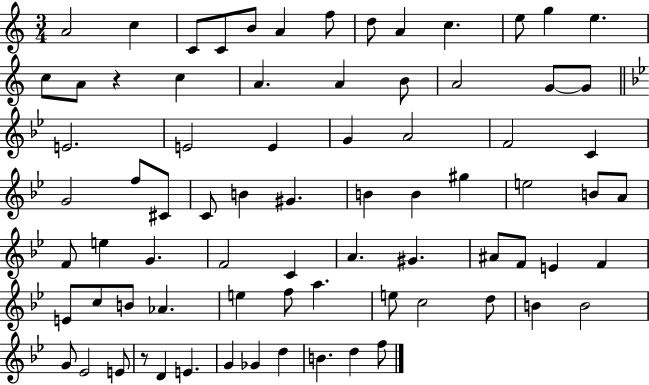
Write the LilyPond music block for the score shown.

{
  \clef treble
  \numericTimeSignature
  \time 3/4
  \key c \major
  a'2 c''4 | c'8 c'8 b'8 a'4 f''8 | d''8 a'4 c''4. | e''8 g''4 e''4. | \break c''8 a'8 r4 c''4 | a'4. a'4 b'8 | a'2 g'8~ g'8 | \bar "||" \break \key bes \major e'2. | e'2 e'4 | g'4 a'2 | f'2 c'4 | \break g'2 f''8 cis'8 | c'8 b'4 gis'4. | b'4 b'4 gis''4 | e''2 b'8 a'8 | \break f'8 e''4 g'4. | f'2 c'4 | a'4. gis'4. | ais'8 f'8 e'4 f'4 | \break e'8 c''8 b'8 aes'4. | e''4 f''8 a''4. | e''8 c''2 d''8 | b'4 b'2 | \break g'8 ees'2 e'8 | r8 d'4 e'4. | g'4 ges'4 d''4 | b'4. d''4 f''8 | \break \bar "|."
}